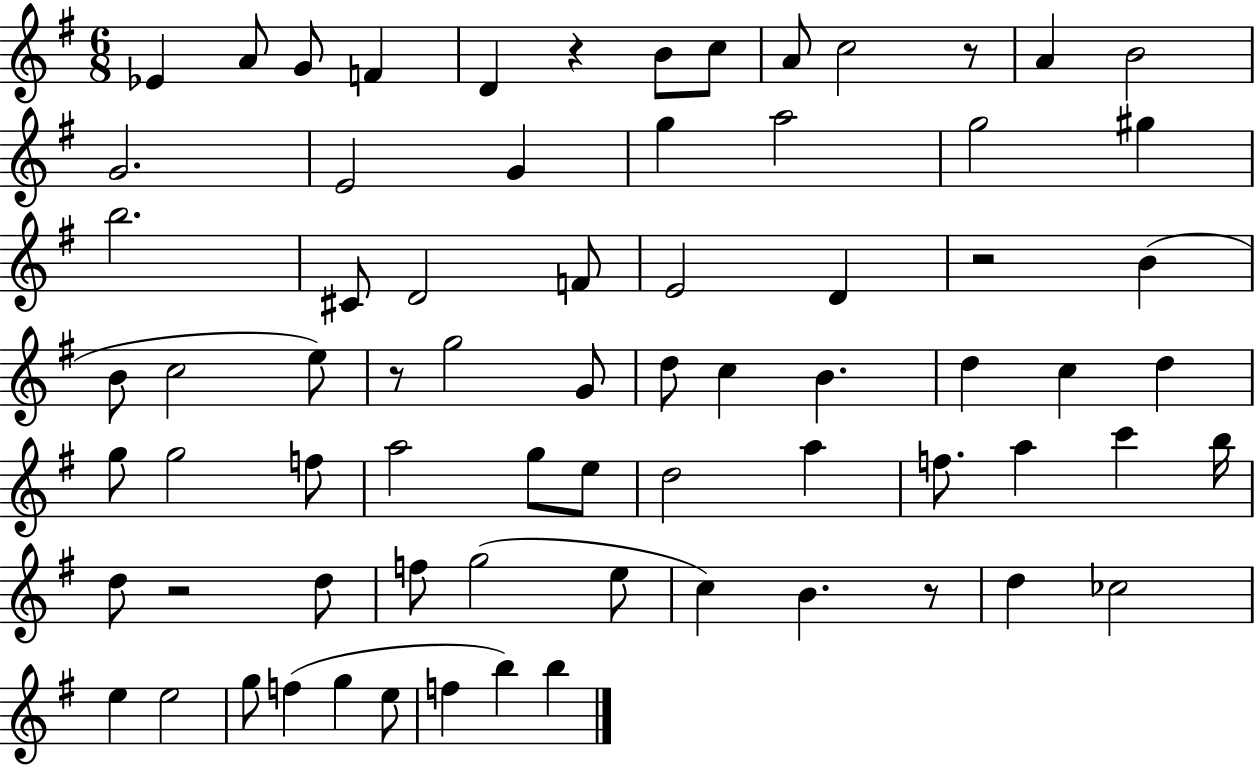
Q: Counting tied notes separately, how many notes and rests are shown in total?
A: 72